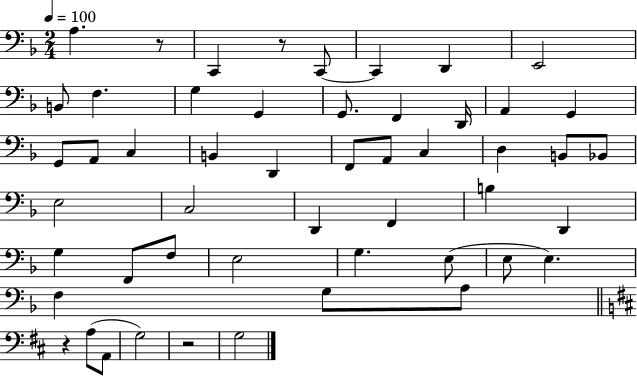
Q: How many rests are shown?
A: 4